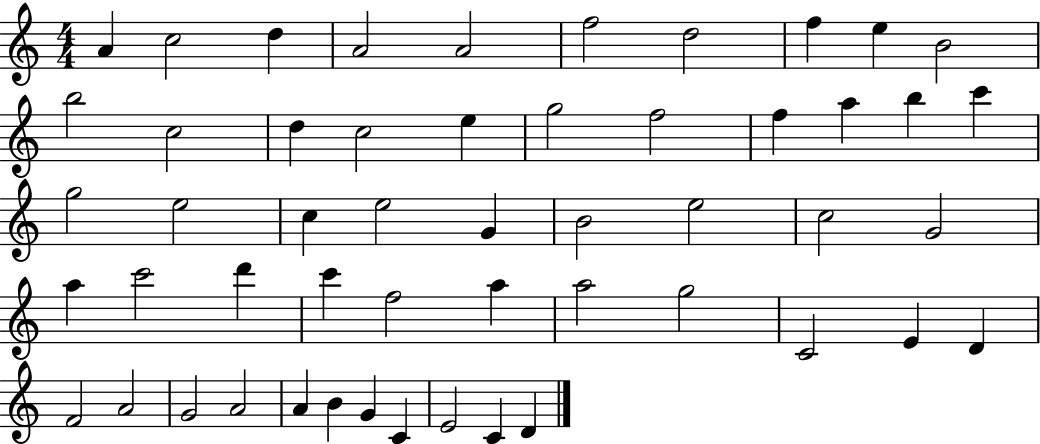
X:1
T:
M:4/4
L:1/8
K:C
A2 c4 d2 | A4 A4 | f4 d4 | f2 e2 B4 |
b4 c4 | d2 c4 e2 | g4 f4 | f2 a2 b2 c'2 |
g4 e4 | c2 e4 G2 | B4 e4 | c4 G4 |
a2 c'4 d'2 | c'2 f4 a2 | a4 g4 | C4 E2 D2 |
F4 A4 | G4 A4 | A2 B2 G2 C2 | E4 C2 D2 |]